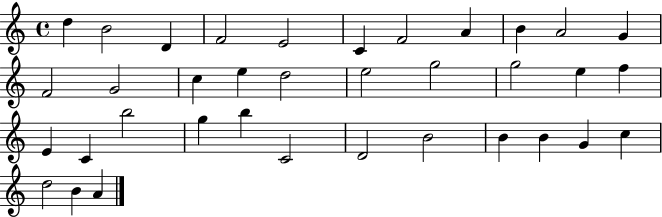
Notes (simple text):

D5/q B4/h D4/q F4/h E4/h C4/q F4/h A4/q B4/q A4/h G4/q F4/h G4/h C5/q E5/q D5/h E5/h G5/h G5/h E5/q F5/q E4/q C4/q B5/h G5/q B5/q C4/h D4/h B4/h B4/q B4/q G4/q C5/q D5/h B4/q A4/q